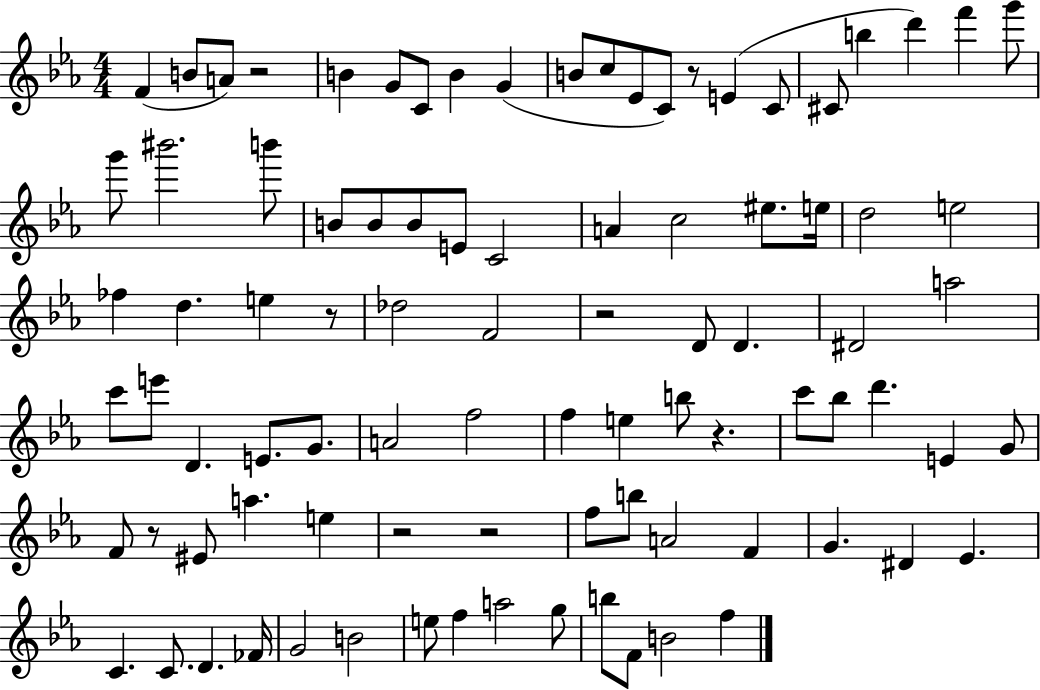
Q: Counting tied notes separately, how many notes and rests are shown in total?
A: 90